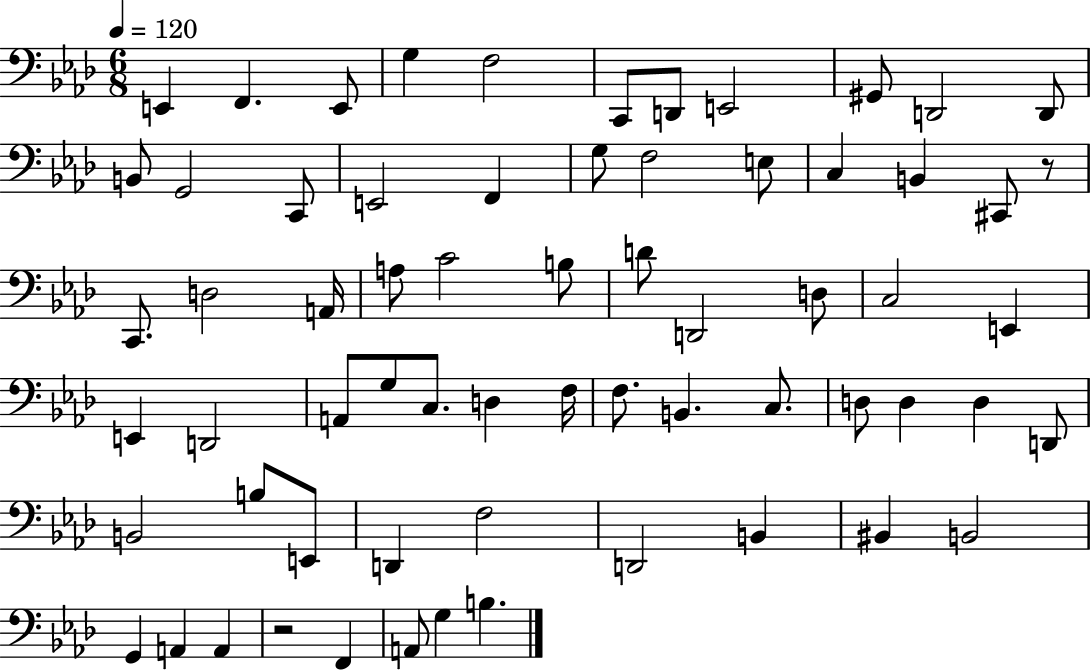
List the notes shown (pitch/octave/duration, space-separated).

E2/q F2/q. E2/e G3/q F3/h C2/e D2/e E2/h G#2/e D2/h D2/e B2/e G2/h C2/e E2/h F2/q G3/e F3/h E3/e C3/q B2/q C#2/e R/e C2/e. D3/h A2/s A3/e C4/h B3/e D4/e D2/h D3/e C3/h E2/q E2/q D2/h A2/e G3/e C3/e. D3/q F3/s F3/e. B2/q. C3/e. D3/e D3/q D3/q D2/e B2/h B3/e E2/e D2/q F3/h D2/h B2/q B#2/q B2/h G2/q A2/q A2/q R/h F2/q A2/e G3/q B3/q.